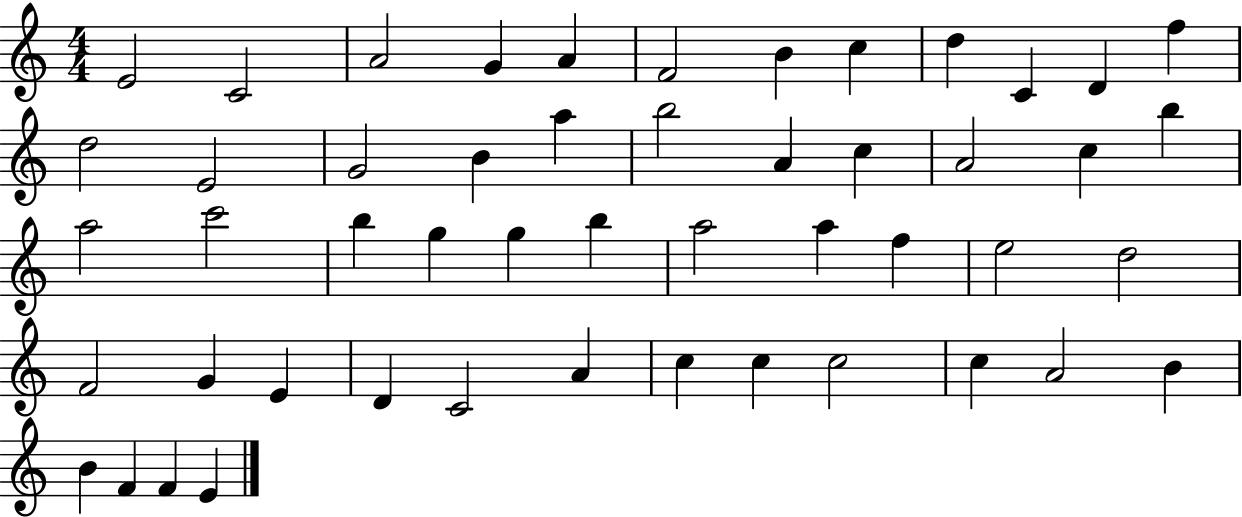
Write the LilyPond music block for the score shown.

{
  \clef treble
  \numericTimeSignature
  \time 4/4
  \key c \major
  e'2 c'2 | a'2 g'4 a'4 | f'2 b'4 c''4 | d''4 c'4 d'4 f''4 | \break d''2 e'2 | g'2 b'4 a''4 | b''2 a'4 c''4 | a'2 c''4 b''4 | \break a''2 c'''2 | b''4 g''4 g''4 b''4 | a''2 a''4 f''4 | e''2 d''2 | \break f'2 g'4 e'4 | d'4 c'2 a'4 | c''4 c''4 c''2 | c''4 a'2 b'4 | \break b'4 f'4 f'4 e'4 | \bar "|."
}